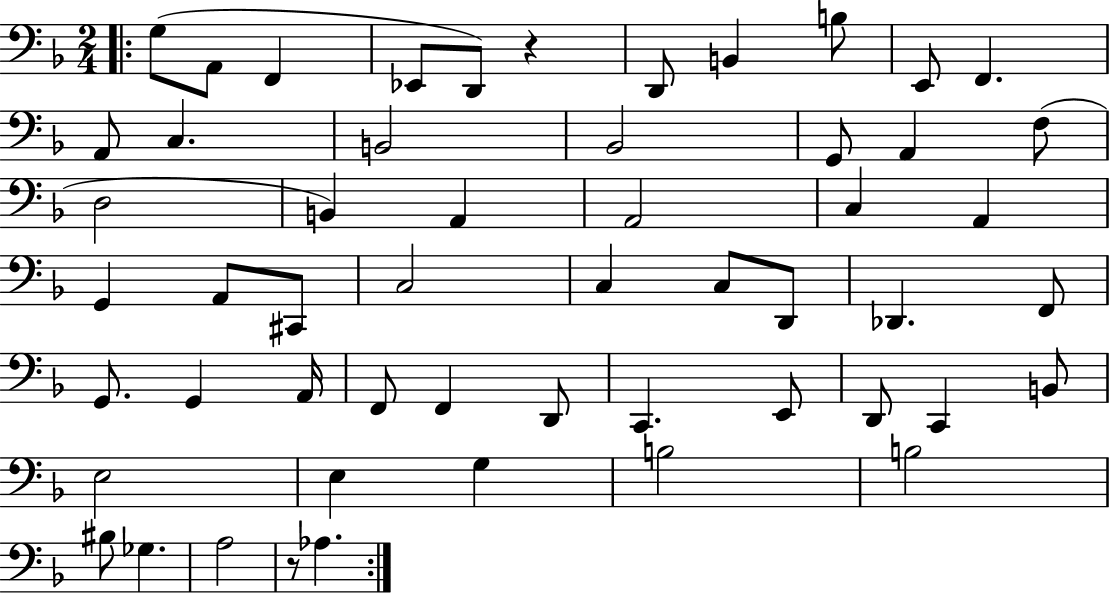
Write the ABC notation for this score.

X:1
T:
M:2/4
L:1/8
K:F clef=bass
|: (G, A,, F,,2 | _E,, D,,) z2 | D,, =B,,2 =B, | E,, F,,3 |
A,, C,3 | =B,,4 | B,,4 | G,, A,,2 (F, |
D,4 | =B,,2) A,,2 | A,,4 | C,2 A,,2 |
G,,2 A,, ^C,, | C,4 | C,2 C, D,, | _D,,3 F,, |
G,,3/2 G,,2 A,,/2 | F,, F,,2 D,, | C,,3 E,, | D,, C,,2 =B,, |
E,4 | E,2 G,2 | =B,4 | =B,4 |
^B, _G,3 | A,4 | z _A,3 :|